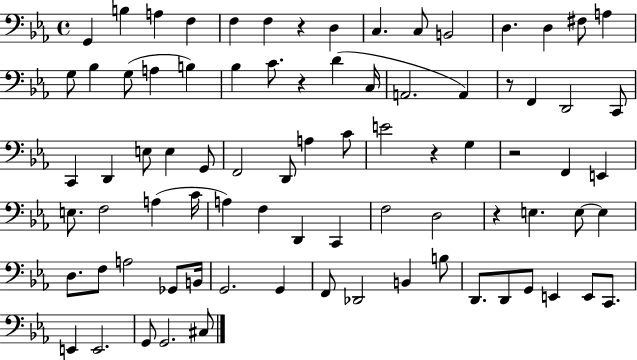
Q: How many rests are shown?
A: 6